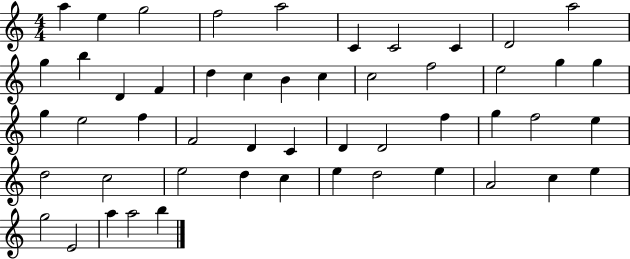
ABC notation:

X:1
T:
M:4/4
L:1/8
K:C
a2 e2 g4 | f4 a4 | C2 C4 C2 | D4 a4 |
g2 b2 D2 F2 | d2 c2 B2 c2 | c4 f4 | e4 g2 g2 |
g2 e4 f2 | F4 D2 C2 | D2 D4 f2 | g2 f4 e2 |
d4 c4 | e4 d2 c2 | e2 d4 e2 | A4 c2 e2 |
g4 E4 | a2 a4 b2 |]